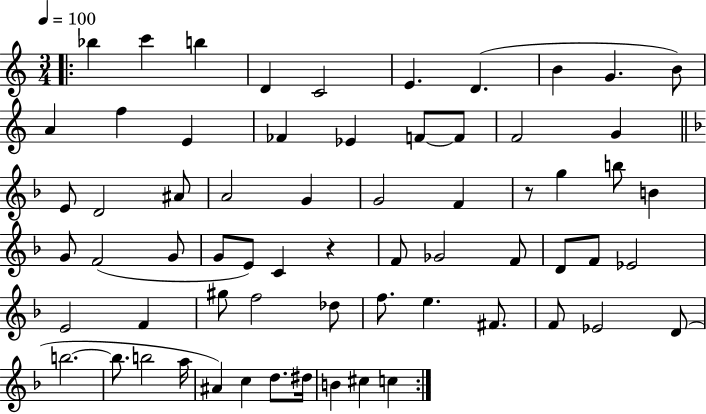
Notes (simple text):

Bb5/q C6/q B5/q D4/q C4/h E4/q. D4/q. B4/q G4/q. B4/e A4/q F5/q E4/q Fb4/q Eb4/q F4/e F4/e F4/h G4/q E4/e D4/h A#4/e A4/h G4/q G4/h F4/q R/e G5/q B5/e B4/q G4/e F4/h G4/e G4/e E4/e C4/q R/q F4/e Gb4/h F4/e D4/e F4/e Eb4/h E4/h F4/q G#5/e F5/h Db5/e F5/e. E5/q. F#4/e. F4/e Eb4/h D4/e B5/h. B5/e. B5/h A5/s A#4/q C5/q D5/e. D#5/s B4/q C#5/q C5/q